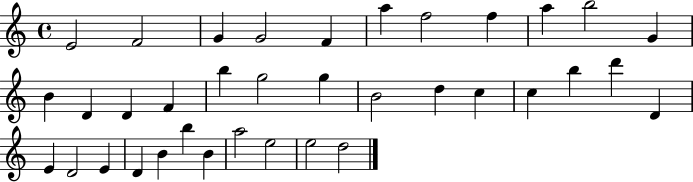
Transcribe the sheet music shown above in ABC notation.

X:1
T:
M:C
L:1/8
K:C
E4 F4 | G2 G4 F2 | a2 f4 f2 | a2 b4 G2 |
B2 D2 D2 F2 | b2 g4 g2 | B4 d2 c2 | c2 b2 d'2 D2 |
E2 D4 E2 | D2 B2 b2 B2 | a4 e4 | e4 d4 |]